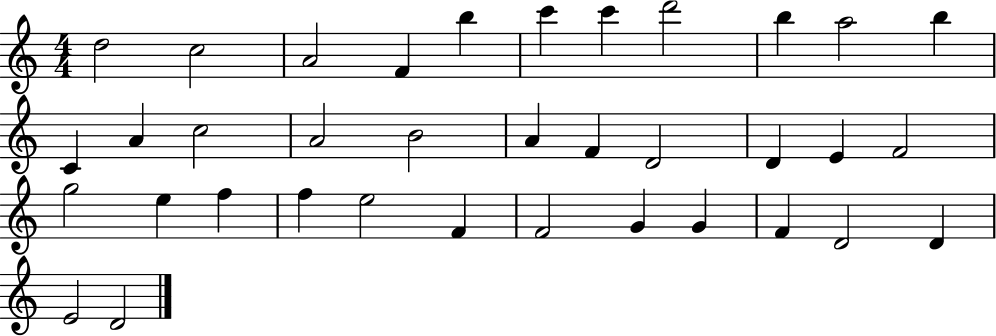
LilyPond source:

{
  \clef treble
  \numericTimeSignature
  \time 4/4
  \key c \major
  d''2 c''2 | a'2 f'4 b''4 | c'''4 c'''4 d'''2 | b''4 a''2 b''4 | \break c'4 a'4 c''2 | a'2 b'2 | a'4 f'4 d'2 | d'4 e'4 f'2 | \break g''2 e''4 f''4 | f''4 e''2 f'4 | f'2 g'4 g'4 | f'4 d'2 d'4 | \break e'2 d'2 | \bar "|."
}